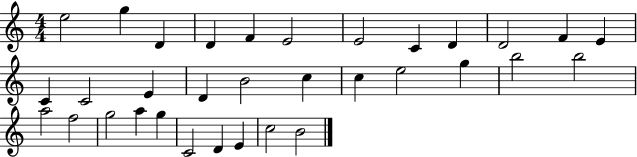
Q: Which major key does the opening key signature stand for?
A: C major